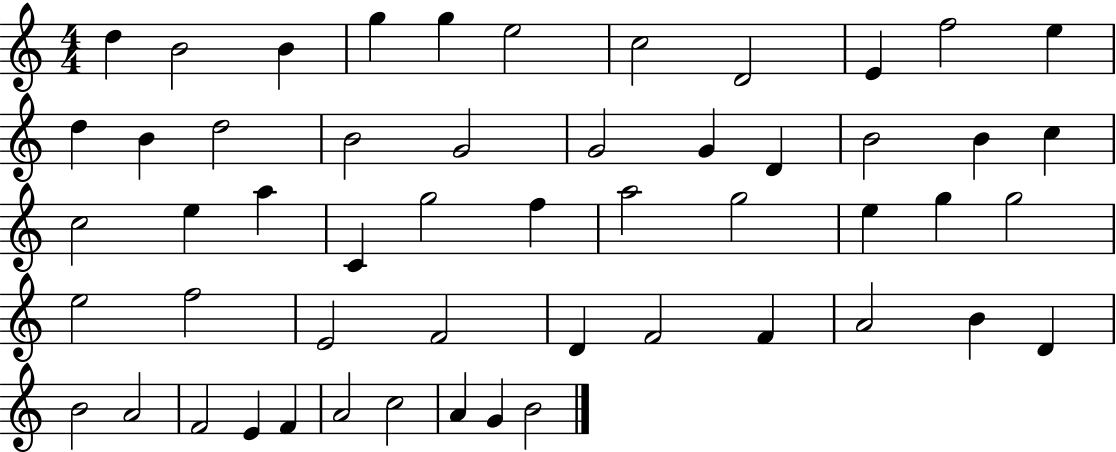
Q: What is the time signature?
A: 4/4